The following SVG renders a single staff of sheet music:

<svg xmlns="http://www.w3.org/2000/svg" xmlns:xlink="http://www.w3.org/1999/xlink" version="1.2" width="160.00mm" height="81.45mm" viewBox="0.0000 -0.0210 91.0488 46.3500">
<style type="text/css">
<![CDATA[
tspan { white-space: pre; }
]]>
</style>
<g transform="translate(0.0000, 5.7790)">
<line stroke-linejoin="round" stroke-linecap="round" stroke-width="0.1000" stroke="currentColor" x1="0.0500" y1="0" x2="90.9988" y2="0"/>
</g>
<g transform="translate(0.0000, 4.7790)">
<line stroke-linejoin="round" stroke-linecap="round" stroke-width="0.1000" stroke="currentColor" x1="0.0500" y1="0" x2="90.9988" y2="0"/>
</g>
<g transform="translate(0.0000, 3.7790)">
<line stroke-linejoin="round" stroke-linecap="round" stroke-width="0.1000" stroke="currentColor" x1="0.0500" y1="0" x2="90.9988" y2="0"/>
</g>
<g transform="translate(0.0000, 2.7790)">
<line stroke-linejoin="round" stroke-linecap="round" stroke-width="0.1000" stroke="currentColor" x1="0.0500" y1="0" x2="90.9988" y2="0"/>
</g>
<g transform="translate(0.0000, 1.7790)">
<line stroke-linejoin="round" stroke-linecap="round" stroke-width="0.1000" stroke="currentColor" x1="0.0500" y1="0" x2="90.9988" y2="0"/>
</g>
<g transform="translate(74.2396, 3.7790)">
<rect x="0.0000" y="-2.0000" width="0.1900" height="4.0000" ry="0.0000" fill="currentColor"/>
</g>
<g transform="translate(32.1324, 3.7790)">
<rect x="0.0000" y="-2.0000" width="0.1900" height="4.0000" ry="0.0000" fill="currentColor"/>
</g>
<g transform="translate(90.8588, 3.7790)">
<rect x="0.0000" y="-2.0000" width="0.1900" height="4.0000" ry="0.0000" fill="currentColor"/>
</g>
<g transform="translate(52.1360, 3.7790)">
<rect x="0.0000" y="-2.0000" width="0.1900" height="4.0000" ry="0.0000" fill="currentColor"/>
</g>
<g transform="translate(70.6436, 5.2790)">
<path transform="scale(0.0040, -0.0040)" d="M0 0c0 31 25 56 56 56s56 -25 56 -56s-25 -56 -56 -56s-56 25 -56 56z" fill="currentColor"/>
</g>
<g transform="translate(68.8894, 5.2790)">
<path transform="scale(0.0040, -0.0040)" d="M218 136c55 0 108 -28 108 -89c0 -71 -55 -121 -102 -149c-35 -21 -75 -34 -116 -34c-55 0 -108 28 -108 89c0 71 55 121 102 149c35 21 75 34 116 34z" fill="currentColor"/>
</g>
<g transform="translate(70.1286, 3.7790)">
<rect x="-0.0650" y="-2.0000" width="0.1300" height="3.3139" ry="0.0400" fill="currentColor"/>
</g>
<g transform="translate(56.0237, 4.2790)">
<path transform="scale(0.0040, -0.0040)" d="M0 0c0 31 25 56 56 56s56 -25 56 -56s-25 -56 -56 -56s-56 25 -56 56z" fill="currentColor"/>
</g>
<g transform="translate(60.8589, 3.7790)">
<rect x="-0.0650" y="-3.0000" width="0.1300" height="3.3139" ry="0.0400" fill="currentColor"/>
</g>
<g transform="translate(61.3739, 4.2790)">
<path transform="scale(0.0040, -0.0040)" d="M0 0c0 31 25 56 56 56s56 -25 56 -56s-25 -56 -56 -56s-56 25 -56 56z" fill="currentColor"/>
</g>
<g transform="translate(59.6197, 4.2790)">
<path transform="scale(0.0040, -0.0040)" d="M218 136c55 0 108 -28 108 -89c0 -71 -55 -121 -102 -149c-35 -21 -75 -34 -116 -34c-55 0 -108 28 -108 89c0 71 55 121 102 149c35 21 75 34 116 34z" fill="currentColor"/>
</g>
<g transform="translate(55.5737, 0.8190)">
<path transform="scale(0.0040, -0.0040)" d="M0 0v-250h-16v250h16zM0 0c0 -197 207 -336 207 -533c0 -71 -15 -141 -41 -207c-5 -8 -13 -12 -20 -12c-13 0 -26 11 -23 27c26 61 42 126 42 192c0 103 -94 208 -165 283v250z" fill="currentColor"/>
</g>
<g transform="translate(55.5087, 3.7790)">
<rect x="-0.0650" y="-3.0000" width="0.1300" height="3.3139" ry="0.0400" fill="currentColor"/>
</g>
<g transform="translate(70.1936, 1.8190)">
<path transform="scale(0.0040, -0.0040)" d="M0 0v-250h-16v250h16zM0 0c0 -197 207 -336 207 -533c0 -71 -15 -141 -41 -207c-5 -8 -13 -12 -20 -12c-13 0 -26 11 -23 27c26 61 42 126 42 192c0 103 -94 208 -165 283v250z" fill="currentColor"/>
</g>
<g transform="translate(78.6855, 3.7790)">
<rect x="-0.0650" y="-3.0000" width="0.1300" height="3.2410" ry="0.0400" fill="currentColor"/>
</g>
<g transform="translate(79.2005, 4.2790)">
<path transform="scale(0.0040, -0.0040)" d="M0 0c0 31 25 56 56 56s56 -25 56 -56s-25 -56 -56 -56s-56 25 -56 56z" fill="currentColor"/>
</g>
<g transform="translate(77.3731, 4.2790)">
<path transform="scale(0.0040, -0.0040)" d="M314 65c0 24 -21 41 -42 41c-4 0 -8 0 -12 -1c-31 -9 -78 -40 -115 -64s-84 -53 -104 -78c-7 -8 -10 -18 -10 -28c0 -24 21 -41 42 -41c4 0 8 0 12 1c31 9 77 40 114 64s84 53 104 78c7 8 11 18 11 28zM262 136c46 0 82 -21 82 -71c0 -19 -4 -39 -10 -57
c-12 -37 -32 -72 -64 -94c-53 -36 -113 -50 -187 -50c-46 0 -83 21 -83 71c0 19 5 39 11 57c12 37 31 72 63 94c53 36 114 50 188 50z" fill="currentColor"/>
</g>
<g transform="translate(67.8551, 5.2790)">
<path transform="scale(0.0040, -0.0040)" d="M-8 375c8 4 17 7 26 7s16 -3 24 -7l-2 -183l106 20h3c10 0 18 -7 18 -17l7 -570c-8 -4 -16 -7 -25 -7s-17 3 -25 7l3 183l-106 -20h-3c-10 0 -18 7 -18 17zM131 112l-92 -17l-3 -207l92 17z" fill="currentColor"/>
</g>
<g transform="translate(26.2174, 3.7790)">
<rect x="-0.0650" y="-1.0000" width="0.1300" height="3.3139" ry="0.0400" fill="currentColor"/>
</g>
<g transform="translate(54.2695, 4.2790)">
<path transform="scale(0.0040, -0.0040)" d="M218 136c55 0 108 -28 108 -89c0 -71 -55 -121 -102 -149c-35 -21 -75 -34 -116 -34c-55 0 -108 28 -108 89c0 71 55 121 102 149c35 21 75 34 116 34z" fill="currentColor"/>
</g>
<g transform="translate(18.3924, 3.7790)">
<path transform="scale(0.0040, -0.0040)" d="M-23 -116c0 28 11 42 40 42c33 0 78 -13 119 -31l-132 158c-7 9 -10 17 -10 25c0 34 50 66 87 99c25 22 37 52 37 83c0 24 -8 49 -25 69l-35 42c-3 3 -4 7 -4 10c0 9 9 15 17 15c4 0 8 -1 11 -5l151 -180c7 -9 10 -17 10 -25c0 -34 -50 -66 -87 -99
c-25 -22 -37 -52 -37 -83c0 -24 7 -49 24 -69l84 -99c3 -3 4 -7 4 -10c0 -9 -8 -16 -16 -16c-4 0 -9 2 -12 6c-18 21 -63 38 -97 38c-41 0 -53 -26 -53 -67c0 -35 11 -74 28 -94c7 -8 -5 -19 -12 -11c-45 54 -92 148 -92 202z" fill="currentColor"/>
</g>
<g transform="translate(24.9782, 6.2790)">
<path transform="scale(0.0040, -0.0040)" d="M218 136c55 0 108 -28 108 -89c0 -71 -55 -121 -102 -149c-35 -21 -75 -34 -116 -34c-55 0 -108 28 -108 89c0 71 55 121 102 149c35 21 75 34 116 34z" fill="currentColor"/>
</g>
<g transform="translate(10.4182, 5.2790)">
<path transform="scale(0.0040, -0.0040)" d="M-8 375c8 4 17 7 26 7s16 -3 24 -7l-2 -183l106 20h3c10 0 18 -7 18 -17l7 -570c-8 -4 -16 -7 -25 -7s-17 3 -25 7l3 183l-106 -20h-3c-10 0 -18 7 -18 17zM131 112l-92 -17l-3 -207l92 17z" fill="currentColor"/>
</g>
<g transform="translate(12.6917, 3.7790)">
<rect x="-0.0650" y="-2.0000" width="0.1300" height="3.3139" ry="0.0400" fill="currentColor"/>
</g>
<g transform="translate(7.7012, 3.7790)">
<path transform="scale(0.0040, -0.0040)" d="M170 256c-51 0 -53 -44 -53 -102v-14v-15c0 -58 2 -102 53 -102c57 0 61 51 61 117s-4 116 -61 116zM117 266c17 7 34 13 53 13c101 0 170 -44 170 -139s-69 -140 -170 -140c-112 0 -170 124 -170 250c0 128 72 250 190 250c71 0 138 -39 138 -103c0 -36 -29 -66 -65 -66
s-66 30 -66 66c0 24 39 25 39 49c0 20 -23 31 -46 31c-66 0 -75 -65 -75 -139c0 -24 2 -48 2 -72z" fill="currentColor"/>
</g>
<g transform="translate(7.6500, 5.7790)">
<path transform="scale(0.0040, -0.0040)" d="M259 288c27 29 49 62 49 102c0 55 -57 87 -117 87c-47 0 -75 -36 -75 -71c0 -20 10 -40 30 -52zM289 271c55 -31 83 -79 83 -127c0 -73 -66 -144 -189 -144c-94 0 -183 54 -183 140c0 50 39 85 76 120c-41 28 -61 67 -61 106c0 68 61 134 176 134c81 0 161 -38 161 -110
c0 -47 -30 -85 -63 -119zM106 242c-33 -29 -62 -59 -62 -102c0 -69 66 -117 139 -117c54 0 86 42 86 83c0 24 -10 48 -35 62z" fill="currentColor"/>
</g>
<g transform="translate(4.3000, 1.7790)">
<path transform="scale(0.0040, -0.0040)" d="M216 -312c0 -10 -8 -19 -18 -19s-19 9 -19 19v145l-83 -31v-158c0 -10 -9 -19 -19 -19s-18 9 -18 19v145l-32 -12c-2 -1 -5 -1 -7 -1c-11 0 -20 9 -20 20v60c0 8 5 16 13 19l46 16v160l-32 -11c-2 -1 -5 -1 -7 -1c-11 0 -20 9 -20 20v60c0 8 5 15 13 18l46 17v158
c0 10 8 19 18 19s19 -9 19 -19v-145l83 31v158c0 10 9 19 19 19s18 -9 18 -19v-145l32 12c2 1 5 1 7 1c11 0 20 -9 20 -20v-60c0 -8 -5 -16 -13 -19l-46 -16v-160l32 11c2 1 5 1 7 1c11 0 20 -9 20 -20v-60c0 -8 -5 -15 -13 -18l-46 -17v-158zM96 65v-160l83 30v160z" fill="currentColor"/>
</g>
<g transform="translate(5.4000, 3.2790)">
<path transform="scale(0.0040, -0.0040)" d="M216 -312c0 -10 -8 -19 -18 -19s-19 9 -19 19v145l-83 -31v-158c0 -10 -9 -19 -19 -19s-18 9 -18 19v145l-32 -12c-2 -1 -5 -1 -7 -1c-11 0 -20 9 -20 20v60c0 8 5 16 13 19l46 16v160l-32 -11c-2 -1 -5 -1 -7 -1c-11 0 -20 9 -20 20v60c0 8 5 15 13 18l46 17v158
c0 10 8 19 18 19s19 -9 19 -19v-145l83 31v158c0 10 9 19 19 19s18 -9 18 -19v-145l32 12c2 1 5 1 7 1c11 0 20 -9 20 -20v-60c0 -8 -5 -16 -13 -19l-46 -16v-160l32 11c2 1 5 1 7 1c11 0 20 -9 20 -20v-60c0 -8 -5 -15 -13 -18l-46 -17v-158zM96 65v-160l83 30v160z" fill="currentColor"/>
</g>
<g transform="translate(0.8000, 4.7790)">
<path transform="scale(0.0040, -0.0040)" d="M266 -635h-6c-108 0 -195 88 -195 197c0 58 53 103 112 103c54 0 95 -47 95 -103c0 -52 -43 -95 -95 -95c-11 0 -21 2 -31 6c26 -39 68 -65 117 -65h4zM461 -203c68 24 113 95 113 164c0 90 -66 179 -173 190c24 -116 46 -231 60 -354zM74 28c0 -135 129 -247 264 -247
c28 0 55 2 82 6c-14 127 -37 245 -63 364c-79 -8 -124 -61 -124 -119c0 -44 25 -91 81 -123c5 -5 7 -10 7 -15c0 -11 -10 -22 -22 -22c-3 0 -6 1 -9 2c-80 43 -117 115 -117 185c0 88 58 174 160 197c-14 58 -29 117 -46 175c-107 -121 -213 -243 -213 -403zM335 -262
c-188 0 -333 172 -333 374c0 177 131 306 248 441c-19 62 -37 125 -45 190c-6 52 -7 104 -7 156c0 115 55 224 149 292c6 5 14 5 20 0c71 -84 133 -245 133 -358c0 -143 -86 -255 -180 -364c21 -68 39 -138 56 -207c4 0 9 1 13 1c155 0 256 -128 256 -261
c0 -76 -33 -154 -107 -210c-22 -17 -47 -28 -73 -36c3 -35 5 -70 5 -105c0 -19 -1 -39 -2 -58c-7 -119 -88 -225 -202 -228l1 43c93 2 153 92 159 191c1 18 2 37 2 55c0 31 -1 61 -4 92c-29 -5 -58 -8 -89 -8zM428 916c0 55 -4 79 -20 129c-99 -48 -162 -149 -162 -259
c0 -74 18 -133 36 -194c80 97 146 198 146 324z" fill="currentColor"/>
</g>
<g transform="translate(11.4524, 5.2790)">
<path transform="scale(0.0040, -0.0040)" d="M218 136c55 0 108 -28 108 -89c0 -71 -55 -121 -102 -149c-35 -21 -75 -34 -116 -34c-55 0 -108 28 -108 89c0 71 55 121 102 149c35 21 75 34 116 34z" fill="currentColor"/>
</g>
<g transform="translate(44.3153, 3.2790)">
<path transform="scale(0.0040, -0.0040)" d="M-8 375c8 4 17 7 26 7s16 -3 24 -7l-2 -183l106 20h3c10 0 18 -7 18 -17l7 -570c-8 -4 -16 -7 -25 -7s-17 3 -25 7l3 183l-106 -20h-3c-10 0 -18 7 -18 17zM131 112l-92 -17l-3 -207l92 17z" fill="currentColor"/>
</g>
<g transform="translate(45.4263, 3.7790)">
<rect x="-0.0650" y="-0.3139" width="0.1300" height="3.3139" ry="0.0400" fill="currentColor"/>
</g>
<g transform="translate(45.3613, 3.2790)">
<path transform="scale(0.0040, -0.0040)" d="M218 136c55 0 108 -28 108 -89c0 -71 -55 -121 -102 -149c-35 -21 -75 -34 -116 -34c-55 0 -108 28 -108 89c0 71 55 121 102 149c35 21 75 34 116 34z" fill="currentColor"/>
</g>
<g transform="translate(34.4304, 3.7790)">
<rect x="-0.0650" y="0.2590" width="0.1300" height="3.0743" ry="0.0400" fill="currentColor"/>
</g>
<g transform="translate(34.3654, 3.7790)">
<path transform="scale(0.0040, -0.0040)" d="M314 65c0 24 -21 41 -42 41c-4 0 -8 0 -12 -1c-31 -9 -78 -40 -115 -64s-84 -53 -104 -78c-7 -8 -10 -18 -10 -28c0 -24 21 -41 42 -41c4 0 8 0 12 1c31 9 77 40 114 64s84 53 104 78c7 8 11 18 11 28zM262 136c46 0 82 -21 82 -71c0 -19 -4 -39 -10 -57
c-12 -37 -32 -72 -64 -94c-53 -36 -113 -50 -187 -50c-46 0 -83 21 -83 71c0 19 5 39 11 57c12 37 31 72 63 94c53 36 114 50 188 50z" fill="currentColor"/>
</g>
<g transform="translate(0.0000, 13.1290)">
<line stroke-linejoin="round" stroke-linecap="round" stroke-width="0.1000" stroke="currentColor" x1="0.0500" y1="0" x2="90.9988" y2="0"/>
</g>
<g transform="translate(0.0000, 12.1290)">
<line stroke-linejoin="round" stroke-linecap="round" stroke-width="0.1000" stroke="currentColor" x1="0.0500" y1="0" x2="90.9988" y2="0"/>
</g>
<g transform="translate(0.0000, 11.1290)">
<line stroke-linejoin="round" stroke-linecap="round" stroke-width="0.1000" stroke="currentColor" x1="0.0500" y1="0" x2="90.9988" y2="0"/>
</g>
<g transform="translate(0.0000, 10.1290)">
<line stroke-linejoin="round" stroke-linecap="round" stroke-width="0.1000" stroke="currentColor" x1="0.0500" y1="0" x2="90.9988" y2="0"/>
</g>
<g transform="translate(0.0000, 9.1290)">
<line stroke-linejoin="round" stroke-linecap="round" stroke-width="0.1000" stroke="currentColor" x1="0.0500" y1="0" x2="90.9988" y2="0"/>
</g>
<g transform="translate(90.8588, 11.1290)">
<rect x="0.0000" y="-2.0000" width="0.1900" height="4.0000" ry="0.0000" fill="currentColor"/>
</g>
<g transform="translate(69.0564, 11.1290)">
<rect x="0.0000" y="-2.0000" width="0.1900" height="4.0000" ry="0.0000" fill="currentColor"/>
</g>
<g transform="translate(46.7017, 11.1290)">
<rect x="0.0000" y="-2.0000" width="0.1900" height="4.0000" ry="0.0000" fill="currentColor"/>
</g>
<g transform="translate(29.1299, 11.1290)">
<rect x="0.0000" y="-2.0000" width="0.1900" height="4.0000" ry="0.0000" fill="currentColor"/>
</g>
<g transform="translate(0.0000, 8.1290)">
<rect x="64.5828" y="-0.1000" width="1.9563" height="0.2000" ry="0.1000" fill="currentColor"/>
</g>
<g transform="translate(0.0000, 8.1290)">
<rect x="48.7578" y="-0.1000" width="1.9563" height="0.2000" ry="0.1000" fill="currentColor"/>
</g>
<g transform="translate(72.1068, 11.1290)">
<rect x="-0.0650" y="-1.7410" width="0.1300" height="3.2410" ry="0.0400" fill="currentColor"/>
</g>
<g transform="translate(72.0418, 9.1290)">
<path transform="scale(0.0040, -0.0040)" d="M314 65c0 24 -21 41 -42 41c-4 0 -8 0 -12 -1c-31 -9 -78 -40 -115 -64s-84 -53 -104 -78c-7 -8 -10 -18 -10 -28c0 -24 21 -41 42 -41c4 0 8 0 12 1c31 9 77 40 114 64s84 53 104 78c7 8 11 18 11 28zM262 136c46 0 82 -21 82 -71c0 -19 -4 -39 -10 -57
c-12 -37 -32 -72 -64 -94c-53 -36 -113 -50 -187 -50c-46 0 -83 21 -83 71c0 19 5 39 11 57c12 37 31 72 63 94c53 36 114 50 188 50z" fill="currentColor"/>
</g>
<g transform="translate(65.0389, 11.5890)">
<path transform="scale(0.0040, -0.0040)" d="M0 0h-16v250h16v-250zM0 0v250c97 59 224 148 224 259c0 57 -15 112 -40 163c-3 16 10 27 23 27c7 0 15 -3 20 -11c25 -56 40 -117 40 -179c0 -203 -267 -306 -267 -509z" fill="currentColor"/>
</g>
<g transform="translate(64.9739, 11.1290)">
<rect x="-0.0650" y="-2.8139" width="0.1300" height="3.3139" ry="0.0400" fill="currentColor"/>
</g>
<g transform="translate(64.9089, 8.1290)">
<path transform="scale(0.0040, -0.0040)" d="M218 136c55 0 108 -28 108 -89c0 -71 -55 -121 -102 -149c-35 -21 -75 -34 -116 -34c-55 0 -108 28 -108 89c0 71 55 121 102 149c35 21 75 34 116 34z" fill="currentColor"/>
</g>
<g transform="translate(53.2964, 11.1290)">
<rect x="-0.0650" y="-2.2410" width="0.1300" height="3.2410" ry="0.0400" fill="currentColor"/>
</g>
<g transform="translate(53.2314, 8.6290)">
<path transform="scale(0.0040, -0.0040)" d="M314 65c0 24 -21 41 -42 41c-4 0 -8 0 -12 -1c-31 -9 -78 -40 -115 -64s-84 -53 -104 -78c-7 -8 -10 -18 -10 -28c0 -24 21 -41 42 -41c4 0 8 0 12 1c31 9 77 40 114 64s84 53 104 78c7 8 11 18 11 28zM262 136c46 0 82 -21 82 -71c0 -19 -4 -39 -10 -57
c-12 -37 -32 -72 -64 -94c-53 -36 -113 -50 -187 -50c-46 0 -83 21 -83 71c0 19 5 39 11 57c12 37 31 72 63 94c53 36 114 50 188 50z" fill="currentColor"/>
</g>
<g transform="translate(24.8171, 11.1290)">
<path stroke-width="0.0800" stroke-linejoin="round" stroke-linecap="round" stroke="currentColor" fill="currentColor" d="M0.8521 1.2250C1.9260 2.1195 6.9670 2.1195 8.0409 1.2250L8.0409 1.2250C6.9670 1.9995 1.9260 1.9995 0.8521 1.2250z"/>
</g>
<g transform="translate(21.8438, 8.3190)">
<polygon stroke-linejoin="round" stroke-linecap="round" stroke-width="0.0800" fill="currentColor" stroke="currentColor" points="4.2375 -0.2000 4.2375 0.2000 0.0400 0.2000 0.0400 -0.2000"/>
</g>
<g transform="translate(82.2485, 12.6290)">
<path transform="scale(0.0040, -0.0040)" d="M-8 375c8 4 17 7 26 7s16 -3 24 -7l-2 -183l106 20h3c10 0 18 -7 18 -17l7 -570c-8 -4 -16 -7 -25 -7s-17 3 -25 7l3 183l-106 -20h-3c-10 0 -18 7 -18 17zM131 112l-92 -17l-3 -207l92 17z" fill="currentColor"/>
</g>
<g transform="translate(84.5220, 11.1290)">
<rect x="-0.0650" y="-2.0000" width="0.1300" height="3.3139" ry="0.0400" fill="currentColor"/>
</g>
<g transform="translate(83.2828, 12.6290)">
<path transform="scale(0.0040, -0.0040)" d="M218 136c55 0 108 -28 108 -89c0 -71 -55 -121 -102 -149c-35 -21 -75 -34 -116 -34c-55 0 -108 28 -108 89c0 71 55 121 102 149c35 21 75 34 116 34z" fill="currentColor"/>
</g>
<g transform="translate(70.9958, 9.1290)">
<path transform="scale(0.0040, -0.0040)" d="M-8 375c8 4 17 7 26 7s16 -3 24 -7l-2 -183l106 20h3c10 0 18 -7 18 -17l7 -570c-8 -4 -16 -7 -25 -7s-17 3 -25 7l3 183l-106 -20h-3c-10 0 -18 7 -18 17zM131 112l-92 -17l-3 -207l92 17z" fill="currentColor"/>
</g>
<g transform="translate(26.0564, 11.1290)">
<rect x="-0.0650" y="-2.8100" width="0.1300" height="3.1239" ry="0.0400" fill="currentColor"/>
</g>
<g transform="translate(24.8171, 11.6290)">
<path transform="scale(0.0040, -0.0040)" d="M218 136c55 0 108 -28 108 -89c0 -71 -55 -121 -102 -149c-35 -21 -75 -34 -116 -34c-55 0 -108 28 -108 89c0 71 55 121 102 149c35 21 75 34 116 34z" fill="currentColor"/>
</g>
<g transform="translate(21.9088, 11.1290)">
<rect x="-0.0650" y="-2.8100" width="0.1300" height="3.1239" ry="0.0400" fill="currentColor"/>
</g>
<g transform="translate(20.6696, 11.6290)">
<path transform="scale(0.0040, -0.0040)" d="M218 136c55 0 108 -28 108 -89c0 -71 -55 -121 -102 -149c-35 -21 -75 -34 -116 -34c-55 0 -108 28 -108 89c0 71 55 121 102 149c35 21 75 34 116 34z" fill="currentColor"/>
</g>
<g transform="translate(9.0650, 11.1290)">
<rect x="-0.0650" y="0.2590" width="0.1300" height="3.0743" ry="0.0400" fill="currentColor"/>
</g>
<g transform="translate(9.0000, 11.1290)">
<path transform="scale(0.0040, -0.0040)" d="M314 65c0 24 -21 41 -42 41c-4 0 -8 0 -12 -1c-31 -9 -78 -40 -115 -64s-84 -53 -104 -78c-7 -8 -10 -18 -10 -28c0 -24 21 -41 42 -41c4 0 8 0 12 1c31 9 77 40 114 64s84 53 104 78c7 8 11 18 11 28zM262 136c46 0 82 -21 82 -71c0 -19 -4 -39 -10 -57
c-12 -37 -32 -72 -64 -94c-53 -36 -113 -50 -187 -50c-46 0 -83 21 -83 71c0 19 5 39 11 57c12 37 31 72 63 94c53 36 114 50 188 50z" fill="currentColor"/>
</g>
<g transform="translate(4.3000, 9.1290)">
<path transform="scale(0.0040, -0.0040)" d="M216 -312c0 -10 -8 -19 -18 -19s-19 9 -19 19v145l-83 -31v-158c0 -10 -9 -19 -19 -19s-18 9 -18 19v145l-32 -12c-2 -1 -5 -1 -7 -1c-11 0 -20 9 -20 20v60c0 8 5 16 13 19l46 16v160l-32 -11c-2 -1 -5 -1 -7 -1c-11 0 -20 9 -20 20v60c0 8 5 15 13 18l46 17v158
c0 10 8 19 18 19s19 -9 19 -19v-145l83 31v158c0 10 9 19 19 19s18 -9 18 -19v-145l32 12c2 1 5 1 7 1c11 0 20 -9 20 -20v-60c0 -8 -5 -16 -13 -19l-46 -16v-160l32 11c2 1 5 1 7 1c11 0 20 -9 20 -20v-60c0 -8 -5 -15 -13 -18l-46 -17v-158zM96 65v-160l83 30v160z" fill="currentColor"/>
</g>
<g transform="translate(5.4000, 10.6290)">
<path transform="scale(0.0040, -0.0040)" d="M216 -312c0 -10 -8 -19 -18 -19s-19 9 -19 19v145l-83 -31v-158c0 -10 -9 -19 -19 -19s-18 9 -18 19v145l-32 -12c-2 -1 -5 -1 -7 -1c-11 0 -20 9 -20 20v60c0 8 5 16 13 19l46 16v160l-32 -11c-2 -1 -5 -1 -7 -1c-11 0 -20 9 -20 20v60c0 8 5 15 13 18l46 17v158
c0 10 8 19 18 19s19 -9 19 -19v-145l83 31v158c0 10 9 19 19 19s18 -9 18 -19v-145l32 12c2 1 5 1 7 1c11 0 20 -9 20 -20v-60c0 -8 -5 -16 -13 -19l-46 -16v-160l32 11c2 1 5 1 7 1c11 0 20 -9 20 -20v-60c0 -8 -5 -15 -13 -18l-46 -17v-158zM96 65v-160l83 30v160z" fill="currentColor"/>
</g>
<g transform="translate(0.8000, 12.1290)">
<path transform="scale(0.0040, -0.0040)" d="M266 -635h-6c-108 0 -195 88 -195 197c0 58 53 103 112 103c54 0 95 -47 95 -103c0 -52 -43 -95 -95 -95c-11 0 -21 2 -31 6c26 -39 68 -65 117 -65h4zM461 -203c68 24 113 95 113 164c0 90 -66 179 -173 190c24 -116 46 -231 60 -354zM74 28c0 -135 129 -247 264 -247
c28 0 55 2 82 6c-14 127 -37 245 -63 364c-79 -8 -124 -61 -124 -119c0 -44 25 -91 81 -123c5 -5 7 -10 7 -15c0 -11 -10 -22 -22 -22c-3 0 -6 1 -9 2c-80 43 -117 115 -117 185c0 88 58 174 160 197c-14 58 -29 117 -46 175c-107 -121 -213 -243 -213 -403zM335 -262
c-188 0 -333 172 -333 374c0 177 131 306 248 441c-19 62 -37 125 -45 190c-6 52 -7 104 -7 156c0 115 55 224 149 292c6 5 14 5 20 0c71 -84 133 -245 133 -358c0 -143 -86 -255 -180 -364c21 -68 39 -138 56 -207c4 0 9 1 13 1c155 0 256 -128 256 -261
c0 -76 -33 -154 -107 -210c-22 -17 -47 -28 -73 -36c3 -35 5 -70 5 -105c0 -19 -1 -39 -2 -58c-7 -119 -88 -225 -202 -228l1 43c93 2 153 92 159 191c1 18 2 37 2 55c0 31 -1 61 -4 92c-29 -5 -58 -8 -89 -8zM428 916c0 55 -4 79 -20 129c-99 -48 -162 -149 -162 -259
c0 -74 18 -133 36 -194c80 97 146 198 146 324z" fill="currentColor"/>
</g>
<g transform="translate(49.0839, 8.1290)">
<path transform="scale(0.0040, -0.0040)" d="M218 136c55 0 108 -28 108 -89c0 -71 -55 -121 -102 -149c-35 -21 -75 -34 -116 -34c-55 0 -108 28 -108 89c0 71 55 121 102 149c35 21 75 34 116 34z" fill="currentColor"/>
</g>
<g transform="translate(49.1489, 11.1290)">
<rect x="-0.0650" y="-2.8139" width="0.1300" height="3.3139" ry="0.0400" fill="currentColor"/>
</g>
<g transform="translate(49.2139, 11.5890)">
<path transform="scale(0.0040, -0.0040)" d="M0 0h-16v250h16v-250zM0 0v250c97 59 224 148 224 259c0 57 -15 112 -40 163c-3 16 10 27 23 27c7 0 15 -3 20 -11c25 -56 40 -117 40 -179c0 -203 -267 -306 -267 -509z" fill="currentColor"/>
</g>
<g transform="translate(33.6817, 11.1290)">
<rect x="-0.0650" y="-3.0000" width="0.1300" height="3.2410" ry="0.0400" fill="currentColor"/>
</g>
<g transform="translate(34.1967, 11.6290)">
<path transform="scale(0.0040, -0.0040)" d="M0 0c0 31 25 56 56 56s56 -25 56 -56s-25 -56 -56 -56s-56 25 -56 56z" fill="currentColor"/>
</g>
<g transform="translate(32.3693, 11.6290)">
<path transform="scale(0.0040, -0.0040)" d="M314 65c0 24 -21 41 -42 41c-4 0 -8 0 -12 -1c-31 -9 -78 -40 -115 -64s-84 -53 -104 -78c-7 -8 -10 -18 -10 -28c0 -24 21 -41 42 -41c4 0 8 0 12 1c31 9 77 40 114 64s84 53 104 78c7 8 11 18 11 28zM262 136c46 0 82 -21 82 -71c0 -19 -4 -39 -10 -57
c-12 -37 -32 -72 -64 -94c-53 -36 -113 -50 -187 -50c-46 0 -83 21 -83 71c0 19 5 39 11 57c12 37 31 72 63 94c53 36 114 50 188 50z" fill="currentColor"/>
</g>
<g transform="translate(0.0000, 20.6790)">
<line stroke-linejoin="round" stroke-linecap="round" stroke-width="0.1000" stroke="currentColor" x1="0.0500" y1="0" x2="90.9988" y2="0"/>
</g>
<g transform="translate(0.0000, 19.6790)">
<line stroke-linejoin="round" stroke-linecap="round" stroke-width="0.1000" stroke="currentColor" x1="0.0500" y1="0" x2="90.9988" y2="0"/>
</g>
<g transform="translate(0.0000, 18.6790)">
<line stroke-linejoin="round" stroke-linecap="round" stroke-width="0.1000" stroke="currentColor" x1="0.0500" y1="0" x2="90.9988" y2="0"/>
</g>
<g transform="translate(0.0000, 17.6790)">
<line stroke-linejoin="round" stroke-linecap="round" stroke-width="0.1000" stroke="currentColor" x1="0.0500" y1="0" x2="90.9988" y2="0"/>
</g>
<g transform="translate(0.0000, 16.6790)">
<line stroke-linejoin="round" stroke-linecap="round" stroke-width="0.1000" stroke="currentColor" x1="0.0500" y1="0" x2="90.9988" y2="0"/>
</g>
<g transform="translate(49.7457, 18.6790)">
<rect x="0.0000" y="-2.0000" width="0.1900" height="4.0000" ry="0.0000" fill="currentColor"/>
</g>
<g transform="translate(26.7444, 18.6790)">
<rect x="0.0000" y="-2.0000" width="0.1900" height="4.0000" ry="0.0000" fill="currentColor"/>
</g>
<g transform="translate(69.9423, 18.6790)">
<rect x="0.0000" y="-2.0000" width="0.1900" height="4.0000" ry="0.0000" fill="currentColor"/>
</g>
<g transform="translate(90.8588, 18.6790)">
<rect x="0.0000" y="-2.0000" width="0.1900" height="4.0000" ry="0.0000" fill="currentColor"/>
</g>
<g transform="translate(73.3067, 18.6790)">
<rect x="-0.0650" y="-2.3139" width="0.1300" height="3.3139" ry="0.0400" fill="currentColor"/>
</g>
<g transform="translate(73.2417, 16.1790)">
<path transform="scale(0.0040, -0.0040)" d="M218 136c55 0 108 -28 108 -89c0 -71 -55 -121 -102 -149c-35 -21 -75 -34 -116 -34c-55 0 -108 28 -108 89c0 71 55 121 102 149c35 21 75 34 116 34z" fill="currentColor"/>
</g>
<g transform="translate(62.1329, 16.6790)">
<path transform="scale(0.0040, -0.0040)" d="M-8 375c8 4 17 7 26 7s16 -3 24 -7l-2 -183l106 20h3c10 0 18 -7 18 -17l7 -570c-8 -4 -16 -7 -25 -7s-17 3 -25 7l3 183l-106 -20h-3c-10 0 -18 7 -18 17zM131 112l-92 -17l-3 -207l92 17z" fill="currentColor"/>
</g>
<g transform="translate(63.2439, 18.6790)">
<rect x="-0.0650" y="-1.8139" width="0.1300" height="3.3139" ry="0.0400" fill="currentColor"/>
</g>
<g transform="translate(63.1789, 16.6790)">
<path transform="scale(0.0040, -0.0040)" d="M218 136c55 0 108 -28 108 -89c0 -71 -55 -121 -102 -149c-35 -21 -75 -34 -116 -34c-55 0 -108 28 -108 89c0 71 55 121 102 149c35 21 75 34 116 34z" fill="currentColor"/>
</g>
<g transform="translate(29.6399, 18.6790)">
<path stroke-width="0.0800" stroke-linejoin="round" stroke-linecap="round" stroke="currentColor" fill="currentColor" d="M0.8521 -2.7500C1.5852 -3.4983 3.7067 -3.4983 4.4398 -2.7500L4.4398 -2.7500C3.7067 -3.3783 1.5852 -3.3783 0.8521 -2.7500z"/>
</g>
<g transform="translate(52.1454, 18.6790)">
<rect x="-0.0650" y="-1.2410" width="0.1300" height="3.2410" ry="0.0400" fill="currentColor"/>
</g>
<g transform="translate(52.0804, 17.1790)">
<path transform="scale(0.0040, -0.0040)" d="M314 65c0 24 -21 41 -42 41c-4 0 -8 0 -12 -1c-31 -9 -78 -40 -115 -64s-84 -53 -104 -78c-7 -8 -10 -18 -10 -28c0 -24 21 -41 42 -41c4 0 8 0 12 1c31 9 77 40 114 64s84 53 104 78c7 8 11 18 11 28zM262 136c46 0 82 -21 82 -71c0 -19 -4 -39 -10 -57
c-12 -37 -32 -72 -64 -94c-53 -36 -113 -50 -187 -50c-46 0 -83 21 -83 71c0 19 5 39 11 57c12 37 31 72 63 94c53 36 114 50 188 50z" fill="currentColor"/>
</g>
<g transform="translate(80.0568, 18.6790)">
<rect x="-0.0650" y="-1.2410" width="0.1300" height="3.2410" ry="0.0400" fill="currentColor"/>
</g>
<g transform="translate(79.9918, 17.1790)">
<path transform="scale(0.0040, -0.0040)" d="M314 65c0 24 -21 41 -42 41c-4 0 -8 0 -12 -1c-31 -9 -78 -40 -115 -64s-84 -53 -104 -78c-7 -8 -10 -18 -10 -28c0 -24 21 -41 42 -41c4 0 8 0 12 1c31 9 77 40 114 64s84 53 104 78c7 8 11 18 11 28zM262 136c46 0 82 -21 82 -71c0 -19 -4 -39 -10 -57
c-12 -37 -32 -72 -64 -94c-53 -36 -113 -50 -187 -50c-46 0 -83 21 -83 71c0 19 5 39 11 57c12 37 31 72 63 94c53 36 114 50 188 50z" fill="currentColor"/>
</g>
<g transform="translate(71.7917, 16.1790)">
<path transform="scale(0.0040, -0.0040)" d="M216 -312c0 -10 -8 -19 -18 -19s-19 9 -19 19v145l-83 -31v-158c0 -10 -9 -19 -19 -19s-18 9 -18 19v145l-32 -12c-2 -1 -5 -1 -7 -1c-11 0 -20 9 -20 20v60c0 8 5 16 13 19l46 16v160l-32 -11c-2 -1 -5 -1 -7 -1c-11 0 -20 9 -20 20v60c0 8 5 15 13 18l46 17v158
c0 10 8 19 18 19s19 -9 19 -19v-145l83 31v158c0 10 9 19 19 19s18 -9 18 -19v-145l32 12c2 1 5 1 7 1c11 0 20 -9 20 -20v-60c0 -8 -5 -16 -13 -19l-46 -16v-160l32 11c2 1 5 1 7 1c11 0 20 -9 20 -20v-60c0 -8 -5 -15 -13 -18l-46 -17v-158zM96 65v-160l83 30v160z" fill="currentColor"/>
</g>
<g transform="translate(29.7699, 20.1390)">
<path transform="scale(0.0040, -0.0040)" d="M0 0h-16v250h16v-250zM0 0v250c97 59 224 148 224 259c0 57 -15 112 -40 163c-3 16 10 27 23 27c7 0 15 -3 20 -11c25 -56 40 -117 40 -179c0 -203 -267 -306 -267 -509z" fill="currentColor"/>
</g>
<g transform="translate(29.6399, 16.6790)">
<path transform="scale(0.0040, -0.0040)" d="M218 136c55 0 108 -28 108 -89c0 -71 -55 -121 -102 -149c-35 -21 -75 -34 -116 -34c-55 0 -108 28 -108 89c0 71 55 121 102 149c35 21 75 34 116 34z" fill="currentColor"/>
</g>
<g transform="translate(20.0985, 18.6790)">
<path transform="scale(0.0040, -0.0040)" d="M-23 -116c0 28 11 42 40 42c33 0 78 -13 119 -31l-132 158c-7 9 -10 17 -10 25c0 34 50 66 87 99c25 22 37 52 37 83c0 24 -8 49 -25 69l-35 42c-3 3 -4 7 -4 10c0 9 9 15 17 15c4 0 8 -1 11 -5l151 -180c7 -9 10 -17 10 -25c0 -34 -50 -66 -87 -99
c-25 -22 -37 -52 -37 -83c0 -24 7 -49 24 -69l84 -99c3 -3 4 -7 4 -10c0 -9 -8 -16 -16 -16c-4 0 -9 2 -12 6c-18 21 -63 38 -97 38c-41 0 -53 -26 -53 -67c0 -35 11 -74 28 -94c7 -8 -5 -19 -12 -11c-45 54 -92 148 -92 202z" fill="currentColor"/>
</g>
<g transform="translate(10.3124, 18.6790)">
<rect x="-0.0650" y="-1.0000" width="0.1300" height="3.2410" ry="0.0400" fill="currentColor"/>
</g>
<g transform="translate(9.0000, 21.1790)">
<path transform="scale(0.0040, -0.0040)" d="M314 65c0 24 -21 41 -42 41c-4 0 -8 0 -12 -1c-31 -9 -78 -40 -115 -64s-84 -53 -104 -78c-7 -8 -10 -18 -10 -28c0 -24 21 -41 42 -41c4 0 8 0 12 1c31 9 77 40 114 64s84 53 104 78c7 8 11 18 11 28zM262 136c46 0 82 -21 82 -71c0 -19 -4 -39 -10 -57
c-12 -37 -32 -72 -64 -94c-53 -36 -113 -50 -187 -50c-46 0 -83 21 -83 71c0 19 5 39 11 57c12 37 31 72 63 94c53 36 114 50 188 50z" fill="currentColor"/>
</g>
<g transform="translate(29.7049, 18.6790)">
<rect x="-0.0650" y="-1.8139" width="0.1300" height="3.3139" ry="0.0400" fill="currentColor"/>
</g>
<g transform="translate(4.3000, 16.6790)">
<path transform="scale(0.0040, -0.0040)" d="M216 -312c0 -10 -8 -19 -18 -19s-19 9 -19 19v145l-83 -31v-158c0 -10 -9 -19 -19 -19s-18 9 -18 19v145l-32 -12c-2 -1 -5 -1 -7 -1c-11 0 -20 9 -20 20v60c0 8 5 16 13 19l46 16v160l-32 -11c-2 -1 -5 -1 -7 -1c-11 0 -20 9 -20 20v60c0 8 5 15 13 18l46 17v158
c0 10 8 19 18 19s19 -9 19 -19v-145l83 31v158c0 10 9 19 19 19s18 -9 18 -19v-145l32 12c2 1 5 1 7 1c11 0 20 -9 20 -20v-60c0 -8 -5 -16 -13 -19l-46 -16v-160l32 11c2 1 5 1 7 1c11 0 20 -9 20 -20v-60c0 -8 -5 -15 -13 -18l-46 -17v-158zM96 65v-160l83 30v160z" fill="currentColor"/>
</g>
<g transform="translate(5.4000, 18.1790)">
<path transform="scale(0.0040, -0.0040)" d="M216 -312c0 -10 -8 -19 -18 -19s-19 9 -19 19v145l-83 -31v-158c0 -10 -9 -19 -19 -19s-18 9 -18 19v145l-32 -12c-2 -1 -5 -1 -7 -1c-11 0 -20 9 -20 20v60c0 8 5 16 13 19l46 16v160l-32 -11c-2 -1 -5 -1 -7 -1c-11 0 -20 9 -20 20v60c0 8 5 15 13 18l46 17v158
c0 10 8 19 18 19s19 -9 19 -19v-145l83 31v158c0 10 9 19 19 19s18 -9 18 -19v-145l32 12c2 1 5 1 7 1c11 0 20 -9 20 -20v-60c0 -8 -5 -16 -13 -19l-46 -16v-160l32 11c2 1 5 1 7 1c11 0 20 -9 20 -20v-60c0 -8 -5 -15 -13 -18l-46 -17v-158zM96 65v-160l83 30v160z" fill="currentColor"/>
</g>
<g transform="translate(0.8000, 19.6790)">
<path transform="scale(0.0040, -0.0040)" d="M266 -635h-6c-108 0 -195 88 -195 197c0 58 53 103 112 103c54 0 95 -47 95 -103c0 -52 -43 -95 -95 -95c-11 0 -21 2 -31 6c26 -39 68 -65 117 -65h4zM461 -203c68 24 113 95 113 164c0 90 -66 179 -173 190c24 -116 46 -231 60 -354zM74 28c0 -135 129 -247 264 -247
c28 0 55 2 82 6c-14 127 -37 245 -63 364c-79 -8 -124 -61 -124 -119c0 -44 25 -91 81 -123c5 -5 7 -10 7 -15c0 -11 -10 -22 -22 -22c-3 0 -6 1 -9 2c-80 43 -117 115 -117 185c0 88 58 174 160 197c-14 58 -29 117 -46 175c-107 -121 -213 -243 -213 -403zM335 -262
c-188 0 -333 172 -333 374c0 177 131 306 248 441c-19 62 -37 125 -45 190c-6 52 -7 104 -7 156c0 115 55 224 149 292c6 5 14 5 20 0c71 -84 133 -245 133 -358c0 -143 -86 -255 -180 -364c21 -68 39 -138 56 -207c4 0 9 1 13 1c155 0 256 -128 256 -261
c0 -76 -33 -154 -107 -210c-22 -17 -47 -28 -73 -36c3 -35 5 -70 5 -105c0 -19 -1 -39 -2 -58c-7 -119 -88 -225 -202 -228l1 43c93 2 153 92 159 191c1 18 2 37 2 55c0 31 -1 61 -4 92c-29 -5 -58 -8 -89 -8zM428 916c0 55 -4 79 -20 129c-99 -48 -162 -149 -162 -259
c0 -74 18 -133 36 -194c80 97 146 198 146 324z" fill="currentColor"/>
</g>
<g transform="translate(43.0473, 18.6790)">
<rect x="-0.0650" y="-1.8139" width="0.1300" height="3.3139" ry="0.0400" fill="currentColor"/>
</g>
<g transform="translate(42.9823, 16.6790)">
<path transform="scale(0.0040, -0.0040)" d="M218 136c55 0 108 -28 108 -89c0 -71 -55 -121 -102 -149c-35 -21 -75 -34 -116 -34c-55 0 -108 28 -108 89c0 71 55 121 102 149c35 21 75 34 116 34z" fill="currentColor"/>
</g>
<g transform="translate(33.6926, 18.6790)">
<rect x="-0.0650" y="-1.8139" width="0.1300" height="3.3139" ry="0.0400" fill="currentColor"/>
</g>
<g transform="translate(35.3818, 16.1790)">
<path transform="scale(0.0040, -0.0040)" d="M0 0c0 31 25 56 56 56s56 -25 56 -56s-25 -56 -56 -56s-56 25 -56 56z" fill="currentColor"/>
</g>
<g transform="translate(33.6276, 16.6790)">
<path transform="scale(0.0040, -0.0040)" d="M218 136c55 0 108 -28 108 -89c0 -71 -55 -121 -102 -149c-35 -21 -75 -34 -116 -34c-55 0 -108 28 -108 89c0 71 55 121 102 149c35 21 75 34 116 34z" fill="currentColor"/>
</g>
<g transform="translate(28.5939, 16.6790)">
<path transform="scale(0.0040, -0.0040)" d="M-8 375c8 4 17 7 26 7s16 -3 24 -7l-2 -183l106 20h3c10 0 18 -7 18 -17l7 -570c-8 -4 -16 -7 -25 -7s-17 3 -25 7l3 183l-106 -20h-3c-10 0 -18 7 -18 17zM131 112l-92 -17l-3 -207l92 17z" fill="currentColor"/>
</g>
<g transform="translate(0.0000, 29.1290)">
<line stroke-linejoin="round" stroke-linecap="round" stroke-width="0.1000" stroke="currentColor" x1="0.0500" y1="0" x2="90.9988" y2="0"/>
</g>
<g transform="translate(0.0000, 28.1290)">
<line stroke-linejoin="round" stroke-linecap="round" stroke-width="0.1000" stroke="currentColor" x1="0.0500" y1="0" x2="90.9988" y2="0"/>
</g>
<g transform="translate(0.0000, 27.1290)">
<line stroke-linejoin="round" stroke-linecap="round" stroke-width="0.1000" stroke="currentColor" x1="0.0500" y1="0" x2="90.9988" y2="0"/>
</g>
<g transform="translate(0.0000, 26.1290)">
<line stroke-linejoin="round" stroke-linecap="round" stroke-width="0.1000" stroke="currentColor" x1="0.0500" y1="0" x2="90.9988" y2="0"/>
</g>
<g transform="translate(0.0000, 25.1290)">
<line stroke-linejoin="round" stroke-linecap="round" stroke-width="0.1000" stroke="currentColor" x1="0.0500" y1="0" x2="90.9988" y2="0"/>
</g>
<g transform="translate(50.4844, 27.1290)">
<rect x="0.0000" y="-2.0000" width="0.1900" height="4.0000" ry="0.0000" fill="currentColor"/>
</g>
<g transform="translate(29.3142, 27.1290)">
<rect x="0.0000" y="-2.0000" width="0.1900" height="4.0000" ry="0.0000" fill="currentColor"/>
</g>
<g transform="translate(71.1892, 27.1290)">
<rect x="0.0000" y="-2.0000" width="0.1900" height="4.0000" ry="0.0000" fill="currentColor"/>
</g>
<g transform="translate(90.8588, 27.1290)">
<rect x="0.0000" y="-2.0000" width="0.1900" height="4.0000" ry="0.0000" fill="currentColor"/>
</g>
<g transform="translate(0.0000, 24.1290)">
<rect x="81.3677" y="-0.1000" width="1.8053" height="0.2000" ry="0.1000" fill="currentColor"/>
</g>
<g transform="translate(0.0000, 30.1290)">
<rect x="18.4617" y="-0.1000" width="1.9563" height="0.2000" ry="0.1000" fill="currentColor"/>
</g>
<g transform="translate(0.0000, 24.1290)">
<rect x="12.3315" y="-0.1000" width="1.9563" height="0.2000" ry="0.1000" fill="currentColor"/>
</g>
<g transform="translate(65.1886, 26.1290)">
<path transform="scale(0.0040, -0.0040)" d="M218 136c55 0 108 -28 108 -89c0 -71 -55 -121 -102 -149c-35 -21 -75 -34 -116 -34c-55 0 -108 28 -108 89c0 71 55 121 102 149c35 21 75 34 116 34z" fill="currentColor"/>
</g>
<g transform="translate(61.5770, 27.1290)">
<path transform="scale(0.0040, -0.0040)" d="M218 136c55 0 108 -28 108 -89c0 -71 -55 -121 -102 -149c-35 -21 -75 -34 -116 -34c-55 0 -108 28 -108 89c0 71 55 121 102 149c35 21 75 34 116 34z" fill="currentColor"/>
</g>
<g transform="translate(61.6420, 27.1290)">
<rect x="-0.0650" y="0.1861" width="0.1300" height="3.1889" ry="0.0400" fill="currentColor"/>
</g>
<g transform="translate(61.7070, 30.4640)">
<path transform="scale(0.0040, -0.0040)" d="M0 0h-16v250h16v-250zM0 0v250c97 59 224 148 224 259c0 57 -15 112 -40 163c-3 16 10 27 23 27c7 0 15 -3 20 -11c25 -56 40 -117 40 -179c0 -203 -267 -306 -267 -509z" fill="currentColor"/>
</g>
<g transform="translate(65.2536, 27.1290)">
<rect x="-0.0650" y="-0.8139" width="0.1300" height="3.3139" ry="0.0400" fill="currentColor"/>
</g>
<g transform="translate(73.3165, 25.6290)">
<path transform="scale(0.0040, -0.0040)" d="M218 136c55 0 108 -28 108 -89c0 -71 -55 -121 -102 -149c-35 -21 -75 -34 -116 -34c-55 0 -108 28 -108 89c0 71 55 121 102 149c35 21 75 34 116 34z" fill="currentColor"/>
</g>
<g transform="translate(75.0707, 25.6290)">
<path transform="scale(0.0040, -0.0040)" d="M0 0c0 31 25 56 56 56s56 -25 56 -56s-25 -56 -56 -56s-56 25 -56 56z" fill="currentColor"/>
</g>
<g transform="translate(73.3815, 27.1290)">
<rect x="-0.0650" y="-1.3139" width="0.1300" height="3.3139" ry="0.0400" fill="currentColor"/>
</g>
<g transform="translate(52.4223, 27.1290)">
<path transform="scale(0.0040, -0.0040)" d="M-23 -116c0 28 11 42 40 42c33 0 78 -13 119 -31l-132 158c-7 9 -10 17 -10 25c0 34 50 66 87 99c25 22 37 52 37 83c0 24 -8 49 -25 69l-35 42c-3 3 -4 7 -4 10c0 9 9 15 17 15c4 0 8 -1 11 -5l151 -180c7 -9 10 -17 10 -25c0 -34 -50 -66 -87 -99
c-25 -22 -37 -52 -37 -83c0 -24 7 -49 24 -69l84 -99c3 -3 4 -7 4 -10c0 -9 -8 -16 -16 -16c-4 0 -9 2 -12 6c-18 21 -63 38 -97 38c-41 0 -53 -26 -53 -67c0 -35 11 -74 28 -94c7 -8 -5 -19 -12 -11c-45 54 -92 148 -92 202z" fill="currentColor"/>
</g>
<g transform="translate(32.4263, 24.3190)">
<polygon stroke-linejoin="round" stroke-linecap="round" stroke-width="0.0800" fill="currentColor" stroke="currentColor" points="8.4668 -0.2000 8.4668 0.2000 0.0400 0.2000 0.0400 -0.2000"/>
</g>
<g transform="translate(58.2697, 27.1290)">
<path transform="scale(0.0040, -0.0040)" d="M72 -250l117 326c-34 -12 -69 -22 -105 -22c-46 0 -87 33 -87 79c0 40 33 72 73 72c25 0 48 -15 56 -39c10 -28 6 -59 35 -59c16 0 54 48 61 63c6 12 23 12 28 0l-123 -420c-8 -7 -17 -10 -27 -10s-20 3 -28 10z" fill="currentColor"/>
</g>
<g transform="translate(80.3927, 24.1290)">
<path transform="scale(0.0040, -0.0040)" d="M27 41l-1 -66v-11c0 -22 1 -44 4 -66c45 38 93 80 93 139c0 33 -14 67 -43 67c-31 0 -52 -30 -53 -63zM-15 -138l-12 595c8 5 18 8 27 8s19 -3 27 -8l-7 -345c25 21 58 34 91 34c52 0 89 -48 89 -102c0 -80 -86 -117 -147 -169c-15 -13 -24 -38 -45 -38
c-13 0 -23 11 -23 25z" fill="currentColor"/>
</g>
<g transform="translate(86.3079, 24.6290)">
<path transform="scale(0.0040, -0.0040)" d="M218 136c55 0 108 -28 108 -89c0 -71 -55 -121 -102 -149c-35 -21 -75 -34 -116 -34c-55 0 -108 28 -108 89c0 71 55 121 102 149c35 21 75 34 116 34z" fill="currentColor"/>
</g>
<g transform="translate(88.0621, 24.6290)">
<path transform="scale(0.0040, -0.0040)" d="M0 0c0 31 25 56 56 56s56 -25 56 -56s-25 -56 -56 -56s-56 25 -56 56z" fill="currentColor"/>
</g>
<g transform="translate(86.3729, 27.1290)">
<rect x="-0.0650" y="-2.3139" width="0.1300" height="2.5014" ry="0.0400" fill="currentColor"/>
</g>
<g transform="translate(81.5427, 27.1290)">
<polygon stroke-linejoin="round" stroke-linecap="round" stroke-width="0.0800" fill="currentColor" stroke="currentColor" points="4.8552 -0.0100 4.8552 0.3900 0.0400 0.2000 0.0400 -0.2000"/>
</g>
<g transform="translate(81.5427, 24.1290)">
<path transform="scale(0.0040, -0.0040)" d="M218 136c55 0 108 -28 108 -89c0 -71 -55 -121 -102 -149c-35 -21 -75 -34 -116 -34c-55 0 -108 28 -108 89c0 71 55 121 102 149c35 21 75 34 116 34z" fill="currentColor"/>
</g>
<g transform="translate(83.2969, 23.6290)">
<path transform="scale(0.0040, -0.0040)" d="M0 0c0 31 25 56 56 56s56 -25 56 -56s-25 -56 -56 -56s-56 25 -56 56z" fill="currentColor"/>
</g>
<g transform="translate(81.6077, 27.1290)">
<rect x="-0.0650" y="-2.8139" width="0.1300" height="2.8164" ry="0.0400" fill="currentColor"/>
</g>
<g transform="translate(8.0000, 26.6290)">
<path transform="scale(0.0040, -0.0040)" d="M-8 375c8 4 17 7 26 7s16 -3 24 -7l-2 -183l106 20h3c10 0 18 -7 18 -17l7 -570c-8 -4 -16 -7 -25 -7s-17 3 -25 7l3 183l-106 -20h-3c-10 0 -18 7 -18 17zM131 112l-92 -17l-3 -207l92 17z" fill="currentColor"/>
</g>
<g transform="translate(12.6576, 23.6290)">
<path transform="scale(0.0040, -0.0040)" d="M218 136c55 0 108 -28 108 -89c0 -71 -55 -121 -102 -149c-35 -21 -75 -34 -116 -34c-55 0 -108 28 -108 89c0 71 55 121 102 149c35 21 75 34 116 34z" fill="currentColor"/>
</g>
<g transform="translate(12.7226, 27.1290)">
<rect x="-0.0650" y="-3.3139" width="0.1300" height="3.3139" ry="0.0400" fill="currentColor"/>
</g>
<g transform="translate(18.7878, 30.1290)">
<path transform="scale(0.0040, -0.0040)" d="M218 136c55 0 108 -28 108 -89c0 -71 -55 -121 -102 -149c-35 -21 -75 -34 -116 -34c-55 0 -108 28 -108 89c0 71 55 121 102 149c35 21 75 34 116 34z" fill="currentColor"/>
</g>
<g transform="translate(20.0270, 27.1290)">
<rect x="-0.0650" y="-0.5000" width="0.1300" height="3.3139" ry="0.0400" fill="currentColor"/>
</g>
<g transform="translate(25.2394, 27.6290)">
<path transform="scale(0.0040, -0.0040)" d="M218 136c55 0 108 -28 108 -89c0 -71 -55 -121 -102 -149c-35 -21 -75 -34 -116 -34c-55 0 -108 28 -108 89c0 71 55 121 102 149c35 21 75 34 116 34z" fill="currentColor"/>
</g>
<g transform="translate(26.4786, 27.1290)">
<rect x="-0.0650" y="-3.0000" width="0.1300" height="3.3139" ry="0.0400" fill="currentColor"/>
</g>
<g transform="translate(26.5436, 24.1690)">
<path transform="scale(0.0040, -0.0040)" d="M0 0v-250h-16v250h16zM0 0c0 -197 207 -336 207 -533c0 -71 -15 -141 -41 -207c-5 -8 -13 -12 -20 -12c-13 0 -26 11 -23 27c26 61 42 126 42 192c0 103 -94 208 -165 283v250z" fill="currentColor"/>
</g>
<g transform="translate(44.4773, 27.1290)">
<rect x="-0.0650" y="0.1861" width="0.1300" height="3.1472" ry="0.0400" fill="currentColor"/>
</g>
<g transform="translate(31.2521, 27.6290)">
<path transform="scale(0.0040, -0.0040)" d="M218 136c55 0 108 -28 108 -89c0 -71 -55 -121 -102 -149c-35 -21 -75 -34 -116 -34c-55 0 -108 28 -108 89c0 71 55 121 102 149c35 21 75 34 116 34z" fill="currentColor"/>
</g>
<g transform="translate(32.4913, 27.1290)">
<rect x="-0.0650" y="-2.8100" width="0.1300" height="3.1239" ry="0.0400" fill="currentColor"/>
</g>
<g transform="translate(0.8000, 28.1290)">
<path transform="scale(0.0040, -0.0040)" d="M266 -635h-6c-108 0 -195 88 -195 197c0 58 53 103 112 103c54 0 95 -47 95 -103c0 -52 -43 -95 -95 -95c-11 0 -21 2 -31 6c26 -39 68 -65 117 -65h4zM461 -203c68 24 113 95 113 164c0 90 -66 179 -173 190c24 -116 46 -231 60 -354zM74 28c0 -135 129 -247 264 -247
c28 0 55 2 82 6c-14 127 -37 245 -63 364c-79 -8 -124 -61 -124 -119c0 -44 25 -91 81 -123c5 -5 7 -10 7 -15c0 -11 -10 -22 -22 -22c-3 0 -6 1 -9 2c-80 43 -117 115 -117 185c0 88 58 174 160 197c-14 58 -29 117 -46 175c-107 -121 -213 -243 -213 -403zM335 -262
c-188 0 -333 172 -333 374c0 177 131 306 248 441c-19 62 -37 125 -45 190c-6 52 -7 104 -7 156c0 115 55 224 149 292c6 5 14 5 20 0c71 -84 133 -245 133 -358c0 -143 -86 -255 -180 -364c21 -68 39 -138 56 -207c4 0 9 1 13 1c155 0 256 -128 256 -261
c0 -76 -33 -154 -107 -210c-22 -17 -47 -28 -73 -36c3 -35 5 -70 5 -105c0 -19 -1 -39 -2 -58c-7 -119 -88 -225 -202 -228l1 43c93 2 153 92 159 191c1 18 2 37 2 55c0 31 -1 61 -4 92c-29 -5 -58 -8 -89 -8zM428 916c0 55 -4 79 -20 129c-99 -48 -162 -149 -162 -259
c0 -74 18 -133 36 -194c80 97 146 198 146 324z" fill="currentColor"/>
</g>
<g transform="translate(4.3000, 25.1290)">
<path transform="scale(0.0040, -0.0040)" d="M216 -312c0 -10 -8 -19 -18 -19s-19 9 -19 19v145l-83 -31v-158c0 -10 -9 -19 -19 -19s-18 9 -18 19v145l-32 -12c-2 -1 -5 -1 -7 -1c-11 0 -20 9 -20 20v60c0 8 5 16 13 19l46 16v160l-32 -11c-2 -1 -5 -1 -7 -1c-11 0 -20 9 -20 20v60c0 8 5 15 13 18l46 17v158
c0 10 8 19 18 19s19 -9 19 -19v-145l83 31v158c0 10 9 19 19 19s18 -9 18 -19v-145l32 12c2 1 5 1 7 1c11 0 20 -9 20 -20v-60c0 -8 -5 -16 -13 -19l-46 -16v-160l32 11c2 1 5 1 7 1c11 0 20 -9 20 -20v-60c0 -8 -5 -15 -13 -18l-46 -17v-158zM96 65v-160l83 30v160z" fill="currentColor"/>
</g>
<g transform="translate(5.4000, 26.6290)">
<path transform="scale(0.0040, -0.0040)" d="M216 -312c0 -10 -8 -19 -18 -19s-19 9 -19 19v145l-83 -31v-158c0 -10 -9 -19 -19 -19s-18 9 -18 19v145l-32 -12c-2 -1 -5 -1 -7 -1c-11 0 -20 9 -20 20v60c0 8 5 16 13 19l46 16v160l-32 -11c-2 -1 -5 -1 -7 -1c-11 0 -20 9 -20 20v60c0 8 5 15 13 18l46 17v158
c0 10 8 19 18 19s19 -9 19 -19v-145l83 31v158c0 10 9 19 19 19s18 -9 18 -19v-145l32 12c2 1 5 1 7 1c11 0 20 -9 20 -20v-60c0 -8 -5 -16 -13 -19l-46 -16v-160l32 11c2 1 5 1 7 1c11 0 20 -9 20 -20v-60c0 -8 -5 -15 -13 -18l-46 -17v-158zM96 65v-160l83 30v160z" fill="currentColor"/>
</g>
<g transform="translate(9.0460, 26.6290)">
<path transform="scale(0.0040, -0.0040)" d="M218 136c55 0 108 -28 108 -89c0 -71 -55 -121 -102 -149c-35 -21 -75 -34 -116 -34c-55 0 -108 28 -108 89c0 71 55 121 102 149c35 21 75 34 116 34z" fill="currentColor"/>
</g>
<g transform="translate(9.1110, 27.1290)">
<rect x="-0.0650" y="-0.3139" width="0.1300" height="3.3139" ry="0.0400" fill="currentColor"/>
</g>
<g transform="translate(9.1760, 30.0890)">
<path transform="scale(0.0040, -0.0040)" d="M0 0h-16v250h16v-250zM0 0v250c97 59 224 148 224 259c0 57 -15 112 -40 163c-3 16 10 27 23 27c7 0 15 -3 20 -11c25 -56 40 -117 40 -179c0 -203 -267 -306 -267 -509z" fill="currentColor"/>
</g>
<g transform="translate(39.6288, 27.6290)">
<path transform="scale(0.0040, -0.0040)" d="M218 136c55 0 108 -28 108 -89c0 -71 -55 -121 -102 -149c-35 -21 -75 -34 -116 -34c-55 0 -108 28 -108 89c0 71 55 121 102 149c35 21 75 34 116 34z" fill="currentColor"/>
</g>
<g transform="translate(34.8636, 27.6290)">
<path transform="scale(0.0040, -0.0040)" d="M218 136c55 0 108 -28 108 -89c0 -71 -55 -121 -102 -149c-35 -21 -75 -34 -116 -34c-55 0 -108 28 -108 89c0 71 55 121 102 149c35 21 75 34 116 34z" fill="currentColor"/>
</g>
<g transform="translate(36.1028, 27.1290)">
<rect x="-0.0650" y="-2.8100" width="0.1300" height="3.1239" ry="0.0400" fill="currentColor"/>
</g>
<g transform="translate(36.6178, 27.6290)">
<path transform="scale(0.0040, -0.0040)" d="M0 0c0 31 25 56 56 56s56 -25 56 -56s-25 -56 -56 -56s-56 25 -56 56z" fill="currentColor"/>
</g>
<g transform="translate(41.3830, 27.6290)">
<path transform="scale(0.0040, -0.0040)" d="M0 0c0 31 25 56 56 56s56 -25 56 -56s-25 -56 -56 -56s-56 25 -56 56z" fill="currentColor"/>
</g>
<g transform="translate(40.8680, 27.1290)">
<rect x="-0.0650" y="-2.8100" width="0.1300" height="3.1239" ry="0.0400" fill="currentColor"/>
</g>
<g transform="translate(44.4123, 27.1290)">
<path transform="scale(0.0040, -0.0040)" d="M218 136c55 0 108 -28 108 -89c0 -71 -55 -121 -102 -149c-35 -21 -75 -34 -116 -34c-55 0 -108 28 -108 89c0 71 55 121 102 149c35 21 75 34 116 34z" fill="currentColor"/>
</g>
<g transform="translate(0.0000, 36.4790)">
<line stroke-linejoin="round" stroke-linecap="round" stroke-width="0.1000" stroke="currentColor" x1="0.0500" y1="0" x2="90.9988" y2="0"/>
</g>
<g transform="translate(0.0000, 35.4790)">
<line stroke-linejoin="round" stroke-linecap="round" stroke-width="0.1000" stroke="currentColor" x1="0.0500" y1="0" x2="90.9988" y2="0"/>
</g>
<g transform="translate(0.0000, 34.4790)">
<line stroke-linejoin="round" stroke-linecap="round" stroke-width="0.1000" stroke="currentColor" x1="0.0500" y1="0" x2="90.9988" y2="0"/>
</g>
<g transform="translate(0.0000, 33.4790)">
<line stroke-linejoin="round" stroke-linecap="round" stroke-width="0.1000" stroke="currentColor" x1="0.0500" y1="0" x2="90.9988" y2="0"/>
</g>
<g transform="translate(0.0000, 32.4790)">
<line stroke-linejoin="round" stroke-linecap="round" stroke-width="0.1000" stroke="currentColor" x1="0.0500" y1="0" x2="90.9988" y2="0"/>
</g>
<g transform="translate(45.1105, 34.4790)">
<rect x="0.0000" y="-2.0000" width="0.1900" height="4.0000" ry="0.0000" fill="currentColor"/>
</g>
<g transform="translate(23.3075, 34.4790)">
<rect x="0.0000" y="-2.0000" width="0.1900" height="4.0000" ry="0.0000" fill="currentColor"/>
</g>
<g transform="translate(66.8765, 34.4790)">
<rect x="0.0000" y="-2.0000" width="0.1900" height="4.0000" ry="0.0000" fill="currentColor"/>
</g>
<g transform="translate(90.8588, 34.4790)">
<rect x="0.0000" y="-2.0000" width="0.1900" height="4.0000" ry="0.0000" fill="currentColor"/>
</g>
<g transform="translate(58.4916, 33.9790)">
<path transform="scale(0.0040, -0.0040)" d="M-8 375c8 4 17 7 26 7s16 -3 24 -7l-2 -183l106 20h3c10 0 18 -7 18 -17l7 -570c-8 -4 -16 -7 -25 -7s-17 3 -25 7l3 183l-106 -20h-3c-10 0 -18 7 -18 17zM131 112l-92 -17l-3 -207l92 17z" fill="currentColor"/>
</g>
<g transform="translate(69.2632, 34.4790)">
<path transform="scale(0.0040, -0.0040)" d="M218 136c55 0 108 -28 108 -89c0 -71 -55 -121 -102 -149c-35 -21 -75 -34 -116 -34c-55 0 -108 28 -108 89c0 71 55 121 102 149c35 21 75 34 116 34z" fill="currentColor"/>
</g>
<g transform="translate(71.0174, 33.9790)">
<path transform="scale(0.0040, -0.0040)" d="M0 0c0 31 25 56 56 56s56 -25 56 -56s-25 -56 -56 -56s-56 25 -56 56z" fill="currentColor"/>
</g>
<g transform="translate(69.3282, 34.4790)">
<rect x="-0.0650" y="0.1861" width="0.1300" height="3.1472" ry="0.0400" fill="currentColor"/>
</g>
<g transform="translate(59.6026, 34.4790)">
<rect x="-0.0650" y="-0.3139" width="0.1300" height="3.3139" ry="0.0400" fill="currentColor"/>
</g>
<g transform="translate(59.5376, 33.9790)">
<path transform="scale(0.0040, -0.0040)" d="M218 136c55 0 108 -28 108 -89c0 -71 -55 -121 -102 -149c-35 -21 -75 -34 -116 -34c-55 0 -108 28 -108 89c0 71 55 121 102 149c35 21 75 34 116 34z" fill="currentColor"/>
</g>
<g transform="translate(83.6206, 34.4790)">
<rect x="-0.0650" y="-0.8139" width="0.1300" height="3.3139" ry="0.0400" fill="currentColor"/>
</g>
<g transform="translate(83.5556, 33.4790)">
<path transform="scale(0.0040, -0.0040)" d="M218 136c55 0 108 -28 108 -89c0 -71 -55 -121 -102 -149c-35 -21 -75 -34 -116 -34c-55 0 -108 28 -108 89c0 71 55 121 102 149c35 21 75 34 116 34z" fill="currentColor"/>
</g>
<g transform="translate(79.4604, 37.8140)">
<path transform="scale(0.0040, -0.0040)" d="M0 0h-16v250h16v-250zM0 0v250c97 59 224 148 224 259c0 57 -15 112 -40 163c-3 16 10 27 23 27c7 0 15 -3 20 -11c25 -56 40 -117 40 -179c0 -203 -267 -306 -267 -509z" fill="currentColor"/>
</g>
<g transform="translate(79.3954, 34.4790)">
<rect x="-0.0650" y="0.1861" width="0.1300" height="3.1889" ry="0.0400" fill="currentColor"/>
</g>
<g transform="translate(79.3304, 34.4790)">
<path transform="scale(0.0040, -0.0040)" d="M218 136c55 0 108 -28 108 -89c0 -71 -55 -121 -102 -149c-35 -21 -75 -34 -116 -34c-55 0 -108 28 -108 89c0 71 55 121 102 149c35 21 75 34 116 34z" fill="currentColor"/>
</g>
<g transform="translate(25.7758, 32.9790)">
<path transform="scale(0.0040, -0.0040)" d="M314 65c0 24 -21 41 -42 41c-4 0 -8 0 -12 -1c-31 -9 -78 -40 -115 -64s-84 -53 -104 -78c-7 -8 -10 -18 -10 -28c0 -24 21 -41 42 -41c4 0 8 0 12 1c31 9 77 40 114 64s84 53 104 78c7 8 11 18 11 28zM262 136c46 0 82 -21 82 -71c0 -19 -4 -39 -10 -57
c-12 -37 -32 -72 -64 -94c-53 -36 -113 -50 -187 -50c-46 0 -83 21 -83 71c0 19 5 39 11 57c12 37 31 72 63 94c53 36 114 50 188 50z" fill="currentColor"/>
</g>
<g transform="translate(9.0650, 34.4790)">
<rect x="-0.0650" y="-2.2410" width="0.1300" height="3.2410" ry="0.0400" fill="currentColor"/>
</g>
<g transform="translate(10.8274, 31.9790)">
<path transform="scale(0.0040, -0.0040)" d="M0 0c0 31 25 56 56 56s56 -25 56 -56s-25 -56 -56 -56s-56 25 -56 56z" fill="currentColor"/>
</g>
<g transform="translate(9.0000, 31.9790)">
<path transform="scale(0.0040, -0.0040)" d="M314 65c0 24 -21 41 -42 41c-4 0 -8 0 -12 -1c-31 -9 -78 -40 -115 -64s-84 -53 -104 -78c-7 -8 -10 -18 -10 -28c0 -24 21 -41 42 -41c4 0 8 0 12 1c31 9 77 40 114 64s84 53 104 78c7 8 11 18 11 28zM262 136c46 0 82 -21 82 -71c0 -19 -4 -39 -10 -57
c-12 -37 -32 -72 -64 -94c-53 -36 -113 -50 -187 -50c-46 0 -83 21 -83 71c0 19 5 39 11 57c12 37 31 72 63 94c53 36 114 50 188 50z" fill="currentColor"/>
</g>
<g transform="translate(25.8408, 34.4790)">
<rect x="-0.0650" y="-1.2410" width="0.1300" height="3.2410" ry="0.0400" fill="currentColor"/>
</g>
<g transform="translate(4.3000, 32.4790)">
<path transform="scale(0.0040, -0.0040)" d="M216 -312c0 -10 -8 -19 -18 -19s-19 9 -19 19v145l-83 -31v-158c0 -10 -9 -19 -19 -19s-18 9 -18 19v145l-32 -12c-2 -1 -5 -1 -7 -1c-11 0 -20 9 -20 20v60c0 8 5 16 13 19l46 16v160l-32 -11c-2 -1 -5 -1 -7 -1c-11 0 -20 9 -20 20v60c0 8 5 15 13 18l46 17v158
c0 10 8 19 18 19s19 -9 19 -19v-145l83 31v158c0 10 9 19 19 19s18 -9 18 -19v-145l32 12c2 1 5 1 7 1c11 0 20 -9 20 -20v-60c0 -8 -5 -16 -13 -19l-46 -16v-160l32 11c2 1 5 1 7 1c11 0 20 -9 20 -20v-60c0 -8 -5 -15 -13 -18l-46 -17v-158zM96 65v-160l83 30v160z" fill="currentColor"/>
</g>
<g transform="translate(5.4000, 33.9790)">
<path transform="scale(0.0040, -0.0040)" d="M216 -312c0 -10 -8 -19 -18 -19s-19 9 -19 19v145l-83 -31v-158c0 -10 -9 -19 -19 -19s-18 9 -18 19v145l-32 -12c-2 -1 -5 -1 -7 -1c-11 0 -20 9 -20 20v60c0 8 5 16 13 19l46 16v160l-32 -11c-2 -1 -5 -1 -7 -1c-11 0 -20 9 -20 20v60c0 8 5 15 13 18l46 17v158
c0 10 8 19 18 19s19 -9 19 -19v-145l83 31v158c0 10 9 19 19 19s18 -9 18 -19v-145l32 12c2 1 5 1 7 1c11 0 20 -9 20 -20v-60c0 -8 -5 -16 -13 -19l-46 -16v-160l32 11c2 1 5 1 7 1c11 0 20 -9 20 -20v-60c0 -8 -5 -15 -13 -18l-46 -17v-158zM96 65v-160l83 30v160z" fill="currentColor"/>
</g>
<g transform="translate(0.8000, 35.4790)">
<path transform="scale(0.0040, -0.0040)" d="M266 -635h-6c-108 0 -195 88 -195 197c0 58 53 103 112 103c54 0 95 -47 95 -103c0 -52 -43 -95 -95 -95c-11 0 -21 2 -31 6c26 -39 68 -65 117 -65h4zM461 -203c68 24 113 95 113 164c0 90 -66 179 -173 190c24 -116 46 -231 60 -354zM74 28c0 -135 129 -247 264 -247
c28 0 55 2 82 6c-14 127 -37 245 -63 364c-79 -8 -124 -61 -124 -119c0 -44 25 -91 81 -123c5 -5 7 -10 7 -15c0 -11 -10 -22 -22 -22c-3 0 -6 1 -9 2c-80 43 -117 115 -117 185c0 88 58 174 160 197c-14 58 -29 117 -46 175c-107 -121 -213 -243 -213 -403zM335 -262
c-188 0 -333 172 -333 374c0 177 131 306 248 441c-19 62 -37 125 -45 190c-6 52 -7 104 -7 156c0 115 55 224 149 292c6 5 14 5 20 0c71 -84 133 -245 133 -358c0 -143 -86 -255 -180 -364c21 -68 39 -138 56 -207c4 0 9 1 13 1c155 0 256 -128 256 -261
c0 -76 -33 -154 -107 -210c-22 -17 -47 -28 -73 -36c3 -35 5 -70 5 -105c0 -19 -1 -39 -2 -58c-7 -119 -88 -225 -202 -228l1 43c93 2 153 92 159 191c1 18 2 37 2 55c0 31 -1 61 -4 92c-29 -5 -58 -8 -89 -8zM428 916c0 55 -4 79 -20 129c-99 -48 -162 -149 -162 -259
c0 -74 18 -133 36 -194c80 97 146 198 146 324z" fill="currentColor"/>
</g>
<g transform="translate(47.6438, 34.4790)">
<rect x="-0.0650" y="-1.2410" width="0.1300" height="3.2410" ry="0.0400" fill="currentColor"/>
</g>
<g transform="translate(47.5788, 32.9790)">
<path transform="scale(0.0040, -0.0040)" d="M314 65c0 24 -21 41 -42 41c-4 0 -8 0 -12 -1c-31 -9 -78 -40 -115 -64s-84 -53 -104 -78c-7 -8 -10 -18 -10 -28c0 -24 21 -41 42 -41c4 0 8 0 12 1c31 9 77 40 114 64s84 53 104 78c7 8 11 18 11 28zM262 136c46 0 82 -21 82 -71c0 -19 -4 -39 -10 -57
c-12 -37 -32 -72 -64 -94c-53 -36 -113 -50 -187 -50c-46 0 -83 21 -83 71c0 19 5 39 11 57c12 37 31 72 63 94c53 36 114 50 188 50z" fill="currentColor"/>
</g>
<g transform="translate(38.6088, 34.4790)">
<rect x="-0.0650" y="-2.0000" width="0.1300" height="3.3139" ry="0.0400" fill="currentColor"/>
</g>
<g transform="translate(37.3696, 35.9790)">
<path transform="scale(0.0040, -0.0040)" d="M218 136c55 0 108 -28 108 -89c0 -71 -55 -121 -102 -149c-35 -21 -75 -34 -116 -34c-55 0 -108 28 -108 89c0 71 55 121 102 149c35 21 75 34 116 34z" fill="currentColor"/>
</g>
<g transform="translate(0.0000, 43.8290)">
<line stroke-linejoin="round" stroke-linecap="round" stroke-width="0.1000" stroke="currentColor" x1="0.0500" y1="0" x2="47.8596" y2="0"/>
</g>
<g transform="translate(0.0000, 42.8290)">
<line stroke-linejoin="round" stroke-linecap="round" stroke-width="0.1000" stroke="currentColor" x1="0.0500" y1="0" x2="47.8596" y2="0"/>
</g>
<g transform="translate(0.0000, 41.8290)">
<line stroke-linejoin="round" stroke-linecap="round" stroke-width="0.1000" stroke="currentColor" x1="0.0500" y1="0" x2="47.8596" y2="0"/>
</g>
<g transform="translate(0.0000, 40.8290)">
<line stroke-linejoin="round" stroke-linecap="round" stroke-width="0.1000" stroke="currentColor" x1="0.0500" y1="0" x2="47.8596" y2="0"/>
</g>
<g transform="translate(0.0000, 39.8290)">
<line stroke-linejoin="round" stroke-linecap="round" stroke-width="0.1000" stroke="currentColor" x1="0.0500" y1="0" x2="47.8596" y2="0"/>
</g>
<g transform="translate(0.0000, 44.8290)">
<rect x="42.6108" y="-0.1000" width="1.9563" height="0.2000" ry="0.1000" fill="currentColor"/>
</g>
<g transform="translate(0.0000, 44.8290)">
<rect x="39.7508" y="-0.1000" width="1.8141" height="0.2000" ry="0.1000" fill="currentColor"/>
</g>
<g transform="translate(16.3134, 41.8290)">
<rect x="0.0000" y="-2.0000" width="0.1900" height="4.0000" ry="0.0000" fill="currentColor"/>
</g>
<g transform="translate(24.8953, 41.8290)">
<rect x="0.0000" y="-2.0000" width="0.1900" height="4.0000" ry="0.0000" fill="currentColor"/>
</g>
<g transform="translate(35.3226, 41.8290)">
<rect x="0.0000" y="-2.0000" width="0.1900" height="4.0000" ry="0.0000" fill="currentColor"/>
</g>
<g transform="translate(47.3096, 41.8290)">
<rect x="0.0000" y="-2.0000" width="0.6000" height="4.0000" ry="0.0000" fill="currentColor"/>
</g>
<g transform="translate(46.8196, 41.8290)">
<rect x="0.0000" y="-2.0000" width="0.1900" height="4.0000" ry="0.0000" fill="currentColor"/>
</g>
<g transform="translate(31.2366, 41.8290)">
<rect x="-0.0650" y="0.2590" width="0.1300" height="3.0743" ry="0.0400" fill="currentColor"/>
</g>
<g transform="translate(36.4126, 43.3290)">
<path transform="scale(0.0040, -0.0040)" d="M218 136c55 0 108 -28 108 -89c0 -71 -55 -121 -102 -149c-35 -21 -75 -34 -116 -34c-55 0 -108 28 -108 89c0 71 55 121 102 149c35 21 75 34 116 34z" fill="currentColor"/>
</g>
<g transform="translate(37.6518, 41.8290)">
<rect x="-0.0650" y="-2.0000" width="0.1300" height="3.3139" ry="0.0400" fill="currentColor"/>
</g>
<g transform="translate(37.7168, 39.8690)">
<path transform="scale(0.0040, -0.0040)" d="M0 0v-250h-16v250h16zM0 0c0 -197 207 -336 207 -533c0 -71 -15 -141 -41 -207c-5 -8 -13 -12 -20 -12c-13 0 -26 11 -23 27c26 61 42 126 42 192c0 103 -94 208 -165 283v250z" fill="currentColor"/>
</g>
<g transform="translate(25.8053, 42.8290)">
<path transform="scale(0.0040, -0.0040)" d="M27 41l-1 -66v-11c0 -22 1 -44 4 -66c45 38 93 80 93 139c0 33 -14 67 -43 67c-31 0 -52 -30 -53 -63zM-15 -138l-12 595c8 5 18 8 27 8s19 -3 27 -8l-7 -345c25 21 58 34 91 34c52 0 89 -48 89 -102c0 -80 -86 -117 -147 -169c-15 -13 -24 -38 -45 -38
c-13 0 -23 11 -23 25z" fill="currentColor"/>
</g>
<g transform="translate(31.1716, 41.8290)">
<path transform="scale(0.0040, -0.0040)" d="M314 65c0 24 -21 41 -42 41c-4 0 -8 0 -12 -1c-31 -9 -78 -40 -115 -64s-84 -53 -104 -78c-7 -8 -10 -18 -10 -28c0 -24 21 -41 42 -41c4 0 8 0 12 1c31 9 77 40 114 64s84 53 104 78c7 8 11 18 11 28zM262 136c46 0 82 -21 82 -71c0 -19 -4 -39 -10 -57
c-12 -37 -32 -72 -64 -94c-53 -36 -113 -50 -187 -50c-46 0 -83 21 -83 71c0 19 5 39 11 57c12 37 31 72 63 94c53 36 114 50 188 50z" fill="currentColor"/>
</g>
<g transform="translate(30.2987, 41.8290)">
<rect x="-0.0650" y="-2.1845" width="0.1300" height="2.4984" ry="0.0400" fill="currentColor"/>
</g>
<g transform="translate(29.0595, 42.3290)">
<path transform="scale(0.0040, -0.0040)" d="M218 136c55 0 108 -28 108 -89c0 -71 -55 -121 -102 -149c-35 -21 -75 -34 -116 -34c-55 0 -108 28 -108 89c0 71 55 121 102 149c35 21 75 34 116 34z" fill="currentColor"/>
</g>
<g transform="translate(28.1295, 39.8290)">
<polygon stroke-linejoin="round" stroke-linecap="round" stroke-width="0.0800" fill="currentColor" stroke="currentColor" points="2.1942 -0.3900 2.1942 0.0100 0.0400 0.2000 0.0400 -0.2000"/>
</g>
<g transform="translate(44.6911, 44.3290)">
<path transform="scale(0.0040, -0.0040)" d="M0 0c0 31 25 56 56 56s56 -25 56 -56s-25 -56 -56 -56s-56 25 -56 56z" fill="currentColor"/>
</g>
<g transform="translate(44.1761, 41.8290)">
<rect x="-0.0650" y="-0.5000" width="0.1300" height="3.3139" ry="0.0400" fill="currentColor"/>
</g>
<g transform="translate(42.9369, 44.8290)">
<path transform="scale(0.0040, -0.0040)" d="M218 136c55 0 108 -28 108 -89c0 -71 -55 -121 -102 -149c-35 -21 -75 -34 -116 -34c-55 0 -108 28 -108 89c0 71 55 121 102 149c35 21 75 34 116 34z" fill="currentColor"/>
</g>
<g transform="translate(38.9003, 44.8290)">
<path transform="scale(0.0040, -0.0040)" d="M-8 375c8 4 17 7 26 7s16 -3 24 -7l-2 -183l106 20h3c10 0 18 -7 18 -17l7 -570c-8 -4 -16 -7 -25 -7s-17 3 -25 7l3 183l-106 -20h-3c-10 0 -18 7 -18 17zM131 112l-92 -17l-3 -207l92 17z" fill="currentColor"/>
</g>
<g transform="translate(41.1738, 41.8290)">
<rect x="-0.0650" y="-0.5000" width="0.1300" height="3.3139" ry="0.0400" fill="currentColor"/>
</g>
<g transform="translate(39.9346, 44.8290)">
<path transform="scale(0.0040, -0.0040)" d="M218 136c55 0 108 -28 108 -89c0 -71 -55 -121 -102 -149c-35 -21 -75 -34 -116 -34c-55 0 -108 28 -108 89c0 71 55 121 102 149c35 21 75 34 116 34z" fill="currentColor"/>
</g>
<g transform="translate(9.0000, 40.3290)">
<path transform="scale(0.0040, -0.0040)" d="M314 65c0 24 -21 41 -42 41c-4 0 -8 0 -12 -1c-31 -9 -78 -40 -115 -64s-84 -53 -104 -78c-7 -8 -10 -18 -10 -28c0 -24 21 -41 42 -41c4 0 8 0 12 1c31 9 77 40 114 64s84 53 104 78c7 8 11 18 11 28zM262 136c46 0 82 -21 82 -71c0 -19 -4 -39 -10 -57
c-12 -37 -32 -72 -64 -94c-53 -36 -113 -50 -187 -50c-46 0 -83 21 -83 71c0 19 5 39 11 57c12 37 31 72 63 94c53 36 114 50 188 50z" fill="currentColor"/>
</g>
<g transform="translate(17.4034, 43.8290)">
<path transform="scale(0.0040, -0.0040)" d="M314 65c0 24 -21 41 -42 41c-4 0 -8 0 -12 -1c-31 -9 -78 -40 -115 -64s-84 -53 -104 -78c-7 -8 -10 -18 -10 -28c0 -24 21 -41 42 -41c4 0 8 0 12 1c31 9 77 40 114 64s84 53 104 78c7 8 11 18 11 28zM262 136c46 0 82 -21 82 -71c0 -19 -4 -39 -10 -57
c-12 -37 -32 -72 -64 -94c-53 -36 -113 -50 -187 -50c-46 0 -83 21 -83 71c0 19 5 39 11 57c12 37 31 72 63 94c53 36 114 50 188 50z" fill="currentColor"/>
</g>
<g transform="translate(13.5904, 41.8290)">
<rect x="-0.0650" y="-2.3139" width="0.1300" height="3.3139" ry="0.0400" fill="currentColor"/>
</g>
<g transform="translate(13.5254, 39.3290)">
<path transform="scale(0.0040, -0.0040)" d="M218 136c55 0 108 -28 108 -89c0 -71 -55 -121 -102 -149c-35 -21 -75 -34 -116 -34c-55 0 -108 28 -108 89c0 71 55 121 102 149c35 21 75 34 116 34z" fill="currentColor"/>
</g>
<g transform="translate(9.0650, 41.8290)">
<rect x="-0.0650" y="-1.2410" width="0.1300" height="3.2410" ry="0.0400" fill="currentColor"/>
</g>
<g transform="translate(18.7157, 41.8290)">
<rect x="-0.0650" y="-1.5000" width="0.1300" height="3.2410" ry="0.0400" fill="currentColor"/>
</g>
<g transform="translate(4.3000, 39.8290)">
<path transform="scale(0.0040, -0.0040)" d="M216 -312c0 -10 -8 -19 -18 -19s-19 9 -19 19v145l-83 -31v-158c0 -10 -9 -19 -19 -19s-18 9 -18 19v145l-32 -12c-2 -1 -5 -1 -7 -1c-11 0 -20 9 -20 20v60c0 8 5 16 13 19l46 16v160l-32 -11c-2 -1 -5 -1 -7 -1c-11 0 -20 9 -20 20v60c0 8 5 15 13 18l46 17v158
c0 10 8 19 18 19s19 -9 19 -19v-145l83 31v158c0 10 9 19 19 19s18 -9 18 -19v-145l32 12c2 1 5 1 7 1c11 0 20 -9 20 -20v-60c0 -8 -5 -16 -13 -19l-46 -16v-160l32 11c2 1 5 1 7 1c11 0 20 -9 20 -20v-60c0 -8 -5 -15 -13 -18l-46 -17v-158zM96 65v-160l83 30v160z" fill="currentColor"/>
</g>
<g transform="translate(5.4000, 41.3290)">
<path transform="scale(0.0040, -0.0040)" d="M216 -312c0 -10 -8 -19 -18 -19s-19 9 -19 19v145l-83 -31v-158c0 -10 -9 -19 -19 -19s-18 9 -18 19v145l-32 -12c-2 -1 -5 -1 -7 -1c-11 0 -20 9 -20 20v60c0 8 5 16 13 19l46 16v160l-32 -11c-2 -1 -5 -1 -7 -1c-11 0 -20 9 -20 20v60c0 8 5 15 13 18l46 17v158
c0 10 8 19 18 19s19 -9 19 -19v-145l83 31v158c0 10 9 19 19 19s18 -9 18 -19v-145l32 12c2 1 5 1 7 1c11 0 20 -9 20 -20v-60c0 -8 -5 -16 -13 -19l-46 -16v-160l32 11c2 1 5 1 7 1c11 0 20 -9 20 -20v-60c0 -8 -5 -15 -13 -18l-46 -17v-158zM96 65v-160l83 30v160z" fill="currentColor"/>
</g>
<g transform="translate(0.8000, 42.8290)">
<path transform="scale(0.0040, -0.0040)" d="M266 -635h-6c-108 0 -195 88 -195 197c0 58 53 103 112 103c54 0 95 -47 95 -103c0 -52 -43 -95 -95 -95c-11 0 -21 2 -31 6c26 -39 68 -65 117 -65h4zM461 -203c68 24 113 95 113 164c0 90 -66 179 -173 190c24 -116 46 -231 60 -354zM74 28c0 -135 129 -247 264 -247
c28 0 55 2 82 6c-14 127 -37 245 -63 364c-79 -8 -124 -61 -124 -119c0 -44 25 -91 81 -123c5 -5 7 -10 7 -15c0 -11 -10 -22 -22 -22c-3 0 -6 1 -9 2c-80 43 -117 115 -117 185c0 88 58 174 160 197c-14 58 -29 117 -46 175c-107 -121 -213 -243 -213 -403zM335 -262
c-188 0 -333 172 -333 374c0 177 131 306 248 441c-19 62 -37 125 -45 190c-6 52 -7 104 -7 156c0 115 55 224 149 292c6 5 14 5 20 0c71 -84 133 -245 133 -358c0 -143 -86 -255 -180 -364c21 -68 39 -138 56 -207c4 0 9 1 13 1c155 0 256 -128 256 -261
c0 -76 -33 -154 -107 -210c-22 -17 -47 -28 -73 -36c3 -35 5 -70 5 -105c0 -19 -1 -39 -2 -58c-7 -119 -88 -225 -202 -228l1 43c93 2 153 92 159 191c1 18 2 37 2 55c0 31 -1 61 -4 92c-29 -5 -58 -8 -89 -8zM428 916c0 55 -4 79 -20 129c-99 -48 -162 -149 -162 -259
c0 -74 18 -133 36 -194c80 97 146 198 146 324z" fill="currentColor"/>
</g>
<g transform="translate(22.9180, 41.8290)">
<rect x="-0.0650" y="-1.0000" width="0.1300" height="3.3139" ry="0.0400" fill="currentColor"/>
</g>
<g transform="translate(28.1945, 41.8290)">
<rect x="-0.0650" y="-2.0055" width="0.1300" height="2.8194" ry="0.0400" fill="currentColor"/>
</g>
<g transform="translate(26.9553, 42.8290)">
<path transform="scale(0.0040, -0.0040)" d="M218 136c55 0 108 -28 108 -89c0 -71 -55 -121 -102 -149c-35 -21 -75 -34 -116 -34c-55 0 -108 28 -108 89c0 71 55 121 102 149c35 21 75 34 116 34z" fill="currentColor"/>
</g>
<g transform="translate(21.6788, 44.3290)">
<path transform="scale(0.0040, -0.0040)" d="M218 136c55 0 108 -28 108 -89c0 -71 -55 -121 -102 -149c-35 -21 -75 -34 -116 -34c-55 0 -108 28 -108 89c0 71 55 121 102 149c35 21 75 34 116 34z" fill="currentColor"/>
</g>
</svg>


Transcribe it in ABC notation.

X:1
T:
M:6/8
L:1/8
K:D
=F2 z2 D2 | B4 =c2 | A3/2 A3 =F3/2 | A6 |
B4 A A- | A6 | a g4 a | =f4 =F2 |
D4 z2 | =f- =f3 =f2 | e4 =f2 | ^g2 e4 |
=c b2 ^C2 A | A A3/2 A3/2 B2 | z2 z B d2 | e3 _a3/2 g3/2 |
g6 | e4 F2 | e4 =c2 | B3 B d2 |
e4 g2 | E4 D2 | _G A B4 | F =C2 =C3 |]